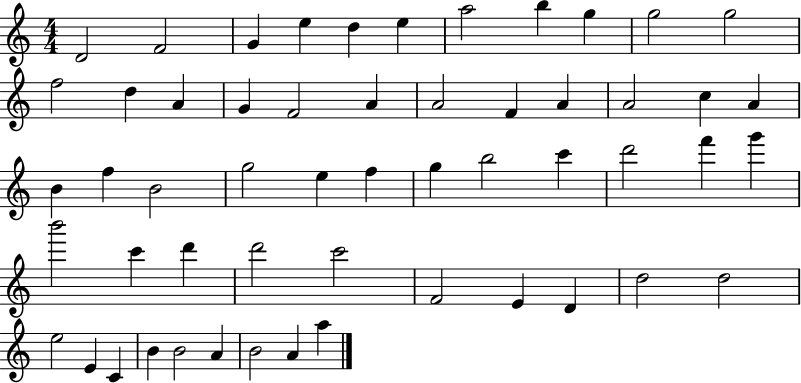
X:1
T:
M:4/4
L:1/8
K:C
D4 F4 | G2 e2 d2 e2 | a4 b2 g2 | g4 g4 |
f4 d2 A2 | G2 F4 A2 | A4 F2 A2 | A4 c2 A2 |
B2 f2 B4 | g4 e2 f2 | g2 b4 c'2 | d'4 f'2 g'2 |
b'4 c'2 d'2 | d'4 c'4 | F4 E2 D2 | d4 d4 |
e4 E2 C2 | B2 B4 A2 | B4 A2 a2 |]